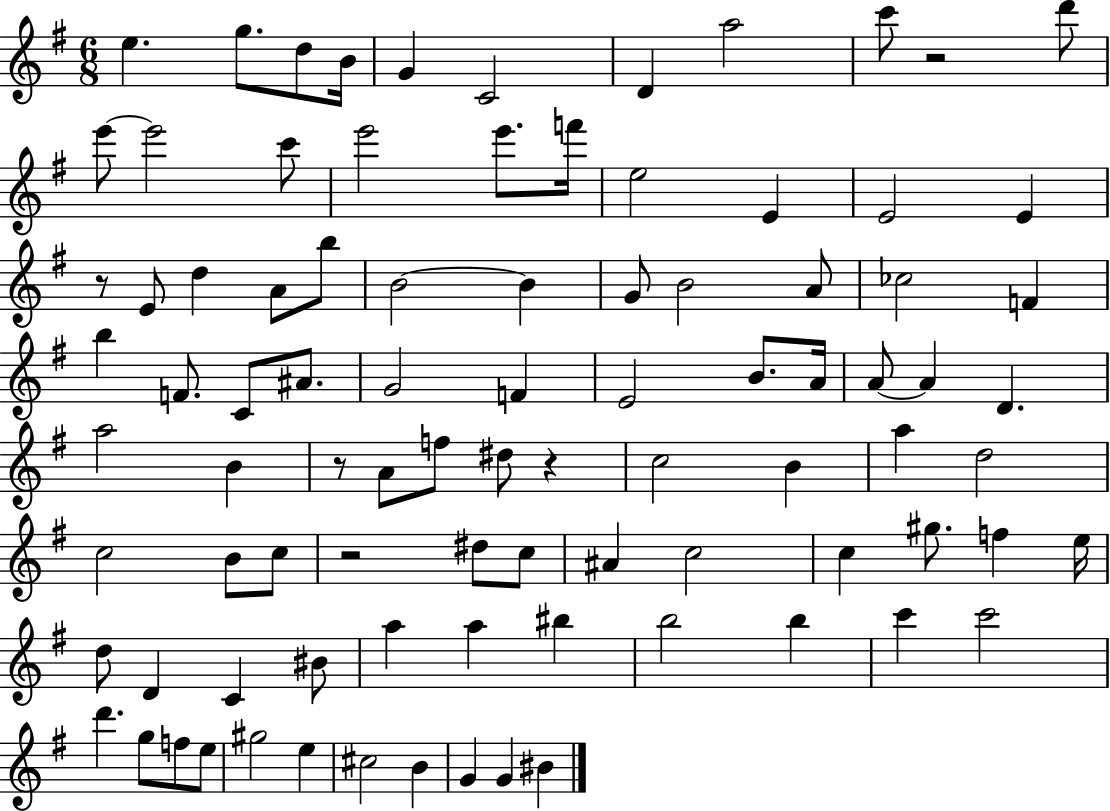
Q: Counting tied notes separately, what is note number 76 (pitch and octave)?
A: G5